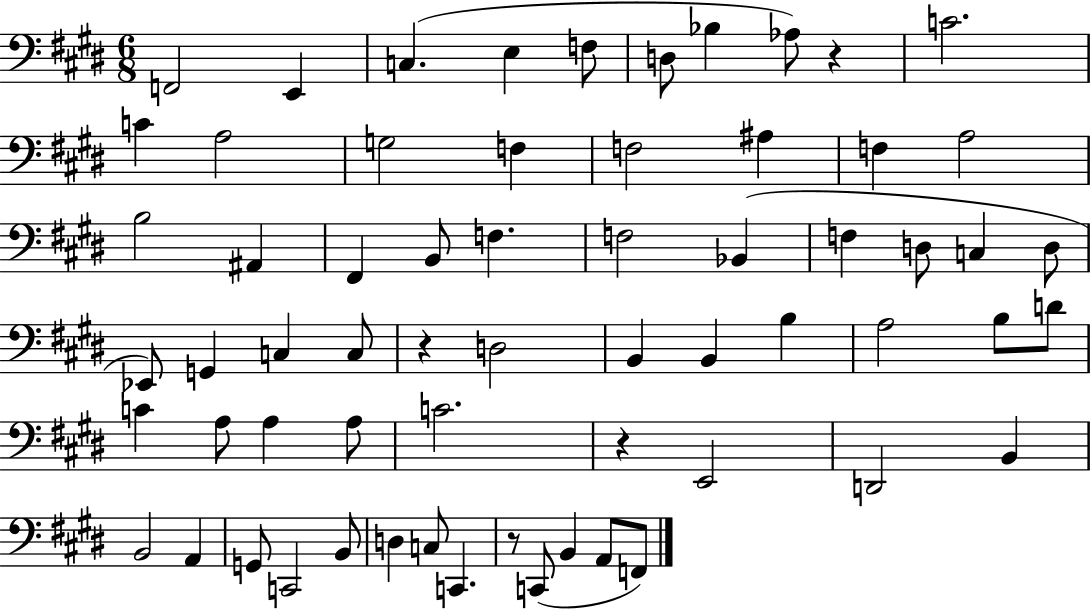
F2/h E2/q C3/q. E3/q F3/e D3/e Bb3/q Ab3/e R/q C4/h. C4/q A3/h G3/h F3/q F3/h A#3/q F3/q A3/h B3/h A#2/q F#2/q B2/e F3/q. F3/h Bb2/q F3/q D3/e C3/q D3/e Eb2/e G2/q C3/q C3/e R/q D3/h B2/q B2/q B3/q A3/h B3/e D4/e C4/q A3/e A3/q A3/e C4/h. R/q E2/h D2/h B2/q B2/h A2/q G2/e C2/h B2/e D3/q C3/e C2/q. R/e C2/e B2/q A2/e F2/e